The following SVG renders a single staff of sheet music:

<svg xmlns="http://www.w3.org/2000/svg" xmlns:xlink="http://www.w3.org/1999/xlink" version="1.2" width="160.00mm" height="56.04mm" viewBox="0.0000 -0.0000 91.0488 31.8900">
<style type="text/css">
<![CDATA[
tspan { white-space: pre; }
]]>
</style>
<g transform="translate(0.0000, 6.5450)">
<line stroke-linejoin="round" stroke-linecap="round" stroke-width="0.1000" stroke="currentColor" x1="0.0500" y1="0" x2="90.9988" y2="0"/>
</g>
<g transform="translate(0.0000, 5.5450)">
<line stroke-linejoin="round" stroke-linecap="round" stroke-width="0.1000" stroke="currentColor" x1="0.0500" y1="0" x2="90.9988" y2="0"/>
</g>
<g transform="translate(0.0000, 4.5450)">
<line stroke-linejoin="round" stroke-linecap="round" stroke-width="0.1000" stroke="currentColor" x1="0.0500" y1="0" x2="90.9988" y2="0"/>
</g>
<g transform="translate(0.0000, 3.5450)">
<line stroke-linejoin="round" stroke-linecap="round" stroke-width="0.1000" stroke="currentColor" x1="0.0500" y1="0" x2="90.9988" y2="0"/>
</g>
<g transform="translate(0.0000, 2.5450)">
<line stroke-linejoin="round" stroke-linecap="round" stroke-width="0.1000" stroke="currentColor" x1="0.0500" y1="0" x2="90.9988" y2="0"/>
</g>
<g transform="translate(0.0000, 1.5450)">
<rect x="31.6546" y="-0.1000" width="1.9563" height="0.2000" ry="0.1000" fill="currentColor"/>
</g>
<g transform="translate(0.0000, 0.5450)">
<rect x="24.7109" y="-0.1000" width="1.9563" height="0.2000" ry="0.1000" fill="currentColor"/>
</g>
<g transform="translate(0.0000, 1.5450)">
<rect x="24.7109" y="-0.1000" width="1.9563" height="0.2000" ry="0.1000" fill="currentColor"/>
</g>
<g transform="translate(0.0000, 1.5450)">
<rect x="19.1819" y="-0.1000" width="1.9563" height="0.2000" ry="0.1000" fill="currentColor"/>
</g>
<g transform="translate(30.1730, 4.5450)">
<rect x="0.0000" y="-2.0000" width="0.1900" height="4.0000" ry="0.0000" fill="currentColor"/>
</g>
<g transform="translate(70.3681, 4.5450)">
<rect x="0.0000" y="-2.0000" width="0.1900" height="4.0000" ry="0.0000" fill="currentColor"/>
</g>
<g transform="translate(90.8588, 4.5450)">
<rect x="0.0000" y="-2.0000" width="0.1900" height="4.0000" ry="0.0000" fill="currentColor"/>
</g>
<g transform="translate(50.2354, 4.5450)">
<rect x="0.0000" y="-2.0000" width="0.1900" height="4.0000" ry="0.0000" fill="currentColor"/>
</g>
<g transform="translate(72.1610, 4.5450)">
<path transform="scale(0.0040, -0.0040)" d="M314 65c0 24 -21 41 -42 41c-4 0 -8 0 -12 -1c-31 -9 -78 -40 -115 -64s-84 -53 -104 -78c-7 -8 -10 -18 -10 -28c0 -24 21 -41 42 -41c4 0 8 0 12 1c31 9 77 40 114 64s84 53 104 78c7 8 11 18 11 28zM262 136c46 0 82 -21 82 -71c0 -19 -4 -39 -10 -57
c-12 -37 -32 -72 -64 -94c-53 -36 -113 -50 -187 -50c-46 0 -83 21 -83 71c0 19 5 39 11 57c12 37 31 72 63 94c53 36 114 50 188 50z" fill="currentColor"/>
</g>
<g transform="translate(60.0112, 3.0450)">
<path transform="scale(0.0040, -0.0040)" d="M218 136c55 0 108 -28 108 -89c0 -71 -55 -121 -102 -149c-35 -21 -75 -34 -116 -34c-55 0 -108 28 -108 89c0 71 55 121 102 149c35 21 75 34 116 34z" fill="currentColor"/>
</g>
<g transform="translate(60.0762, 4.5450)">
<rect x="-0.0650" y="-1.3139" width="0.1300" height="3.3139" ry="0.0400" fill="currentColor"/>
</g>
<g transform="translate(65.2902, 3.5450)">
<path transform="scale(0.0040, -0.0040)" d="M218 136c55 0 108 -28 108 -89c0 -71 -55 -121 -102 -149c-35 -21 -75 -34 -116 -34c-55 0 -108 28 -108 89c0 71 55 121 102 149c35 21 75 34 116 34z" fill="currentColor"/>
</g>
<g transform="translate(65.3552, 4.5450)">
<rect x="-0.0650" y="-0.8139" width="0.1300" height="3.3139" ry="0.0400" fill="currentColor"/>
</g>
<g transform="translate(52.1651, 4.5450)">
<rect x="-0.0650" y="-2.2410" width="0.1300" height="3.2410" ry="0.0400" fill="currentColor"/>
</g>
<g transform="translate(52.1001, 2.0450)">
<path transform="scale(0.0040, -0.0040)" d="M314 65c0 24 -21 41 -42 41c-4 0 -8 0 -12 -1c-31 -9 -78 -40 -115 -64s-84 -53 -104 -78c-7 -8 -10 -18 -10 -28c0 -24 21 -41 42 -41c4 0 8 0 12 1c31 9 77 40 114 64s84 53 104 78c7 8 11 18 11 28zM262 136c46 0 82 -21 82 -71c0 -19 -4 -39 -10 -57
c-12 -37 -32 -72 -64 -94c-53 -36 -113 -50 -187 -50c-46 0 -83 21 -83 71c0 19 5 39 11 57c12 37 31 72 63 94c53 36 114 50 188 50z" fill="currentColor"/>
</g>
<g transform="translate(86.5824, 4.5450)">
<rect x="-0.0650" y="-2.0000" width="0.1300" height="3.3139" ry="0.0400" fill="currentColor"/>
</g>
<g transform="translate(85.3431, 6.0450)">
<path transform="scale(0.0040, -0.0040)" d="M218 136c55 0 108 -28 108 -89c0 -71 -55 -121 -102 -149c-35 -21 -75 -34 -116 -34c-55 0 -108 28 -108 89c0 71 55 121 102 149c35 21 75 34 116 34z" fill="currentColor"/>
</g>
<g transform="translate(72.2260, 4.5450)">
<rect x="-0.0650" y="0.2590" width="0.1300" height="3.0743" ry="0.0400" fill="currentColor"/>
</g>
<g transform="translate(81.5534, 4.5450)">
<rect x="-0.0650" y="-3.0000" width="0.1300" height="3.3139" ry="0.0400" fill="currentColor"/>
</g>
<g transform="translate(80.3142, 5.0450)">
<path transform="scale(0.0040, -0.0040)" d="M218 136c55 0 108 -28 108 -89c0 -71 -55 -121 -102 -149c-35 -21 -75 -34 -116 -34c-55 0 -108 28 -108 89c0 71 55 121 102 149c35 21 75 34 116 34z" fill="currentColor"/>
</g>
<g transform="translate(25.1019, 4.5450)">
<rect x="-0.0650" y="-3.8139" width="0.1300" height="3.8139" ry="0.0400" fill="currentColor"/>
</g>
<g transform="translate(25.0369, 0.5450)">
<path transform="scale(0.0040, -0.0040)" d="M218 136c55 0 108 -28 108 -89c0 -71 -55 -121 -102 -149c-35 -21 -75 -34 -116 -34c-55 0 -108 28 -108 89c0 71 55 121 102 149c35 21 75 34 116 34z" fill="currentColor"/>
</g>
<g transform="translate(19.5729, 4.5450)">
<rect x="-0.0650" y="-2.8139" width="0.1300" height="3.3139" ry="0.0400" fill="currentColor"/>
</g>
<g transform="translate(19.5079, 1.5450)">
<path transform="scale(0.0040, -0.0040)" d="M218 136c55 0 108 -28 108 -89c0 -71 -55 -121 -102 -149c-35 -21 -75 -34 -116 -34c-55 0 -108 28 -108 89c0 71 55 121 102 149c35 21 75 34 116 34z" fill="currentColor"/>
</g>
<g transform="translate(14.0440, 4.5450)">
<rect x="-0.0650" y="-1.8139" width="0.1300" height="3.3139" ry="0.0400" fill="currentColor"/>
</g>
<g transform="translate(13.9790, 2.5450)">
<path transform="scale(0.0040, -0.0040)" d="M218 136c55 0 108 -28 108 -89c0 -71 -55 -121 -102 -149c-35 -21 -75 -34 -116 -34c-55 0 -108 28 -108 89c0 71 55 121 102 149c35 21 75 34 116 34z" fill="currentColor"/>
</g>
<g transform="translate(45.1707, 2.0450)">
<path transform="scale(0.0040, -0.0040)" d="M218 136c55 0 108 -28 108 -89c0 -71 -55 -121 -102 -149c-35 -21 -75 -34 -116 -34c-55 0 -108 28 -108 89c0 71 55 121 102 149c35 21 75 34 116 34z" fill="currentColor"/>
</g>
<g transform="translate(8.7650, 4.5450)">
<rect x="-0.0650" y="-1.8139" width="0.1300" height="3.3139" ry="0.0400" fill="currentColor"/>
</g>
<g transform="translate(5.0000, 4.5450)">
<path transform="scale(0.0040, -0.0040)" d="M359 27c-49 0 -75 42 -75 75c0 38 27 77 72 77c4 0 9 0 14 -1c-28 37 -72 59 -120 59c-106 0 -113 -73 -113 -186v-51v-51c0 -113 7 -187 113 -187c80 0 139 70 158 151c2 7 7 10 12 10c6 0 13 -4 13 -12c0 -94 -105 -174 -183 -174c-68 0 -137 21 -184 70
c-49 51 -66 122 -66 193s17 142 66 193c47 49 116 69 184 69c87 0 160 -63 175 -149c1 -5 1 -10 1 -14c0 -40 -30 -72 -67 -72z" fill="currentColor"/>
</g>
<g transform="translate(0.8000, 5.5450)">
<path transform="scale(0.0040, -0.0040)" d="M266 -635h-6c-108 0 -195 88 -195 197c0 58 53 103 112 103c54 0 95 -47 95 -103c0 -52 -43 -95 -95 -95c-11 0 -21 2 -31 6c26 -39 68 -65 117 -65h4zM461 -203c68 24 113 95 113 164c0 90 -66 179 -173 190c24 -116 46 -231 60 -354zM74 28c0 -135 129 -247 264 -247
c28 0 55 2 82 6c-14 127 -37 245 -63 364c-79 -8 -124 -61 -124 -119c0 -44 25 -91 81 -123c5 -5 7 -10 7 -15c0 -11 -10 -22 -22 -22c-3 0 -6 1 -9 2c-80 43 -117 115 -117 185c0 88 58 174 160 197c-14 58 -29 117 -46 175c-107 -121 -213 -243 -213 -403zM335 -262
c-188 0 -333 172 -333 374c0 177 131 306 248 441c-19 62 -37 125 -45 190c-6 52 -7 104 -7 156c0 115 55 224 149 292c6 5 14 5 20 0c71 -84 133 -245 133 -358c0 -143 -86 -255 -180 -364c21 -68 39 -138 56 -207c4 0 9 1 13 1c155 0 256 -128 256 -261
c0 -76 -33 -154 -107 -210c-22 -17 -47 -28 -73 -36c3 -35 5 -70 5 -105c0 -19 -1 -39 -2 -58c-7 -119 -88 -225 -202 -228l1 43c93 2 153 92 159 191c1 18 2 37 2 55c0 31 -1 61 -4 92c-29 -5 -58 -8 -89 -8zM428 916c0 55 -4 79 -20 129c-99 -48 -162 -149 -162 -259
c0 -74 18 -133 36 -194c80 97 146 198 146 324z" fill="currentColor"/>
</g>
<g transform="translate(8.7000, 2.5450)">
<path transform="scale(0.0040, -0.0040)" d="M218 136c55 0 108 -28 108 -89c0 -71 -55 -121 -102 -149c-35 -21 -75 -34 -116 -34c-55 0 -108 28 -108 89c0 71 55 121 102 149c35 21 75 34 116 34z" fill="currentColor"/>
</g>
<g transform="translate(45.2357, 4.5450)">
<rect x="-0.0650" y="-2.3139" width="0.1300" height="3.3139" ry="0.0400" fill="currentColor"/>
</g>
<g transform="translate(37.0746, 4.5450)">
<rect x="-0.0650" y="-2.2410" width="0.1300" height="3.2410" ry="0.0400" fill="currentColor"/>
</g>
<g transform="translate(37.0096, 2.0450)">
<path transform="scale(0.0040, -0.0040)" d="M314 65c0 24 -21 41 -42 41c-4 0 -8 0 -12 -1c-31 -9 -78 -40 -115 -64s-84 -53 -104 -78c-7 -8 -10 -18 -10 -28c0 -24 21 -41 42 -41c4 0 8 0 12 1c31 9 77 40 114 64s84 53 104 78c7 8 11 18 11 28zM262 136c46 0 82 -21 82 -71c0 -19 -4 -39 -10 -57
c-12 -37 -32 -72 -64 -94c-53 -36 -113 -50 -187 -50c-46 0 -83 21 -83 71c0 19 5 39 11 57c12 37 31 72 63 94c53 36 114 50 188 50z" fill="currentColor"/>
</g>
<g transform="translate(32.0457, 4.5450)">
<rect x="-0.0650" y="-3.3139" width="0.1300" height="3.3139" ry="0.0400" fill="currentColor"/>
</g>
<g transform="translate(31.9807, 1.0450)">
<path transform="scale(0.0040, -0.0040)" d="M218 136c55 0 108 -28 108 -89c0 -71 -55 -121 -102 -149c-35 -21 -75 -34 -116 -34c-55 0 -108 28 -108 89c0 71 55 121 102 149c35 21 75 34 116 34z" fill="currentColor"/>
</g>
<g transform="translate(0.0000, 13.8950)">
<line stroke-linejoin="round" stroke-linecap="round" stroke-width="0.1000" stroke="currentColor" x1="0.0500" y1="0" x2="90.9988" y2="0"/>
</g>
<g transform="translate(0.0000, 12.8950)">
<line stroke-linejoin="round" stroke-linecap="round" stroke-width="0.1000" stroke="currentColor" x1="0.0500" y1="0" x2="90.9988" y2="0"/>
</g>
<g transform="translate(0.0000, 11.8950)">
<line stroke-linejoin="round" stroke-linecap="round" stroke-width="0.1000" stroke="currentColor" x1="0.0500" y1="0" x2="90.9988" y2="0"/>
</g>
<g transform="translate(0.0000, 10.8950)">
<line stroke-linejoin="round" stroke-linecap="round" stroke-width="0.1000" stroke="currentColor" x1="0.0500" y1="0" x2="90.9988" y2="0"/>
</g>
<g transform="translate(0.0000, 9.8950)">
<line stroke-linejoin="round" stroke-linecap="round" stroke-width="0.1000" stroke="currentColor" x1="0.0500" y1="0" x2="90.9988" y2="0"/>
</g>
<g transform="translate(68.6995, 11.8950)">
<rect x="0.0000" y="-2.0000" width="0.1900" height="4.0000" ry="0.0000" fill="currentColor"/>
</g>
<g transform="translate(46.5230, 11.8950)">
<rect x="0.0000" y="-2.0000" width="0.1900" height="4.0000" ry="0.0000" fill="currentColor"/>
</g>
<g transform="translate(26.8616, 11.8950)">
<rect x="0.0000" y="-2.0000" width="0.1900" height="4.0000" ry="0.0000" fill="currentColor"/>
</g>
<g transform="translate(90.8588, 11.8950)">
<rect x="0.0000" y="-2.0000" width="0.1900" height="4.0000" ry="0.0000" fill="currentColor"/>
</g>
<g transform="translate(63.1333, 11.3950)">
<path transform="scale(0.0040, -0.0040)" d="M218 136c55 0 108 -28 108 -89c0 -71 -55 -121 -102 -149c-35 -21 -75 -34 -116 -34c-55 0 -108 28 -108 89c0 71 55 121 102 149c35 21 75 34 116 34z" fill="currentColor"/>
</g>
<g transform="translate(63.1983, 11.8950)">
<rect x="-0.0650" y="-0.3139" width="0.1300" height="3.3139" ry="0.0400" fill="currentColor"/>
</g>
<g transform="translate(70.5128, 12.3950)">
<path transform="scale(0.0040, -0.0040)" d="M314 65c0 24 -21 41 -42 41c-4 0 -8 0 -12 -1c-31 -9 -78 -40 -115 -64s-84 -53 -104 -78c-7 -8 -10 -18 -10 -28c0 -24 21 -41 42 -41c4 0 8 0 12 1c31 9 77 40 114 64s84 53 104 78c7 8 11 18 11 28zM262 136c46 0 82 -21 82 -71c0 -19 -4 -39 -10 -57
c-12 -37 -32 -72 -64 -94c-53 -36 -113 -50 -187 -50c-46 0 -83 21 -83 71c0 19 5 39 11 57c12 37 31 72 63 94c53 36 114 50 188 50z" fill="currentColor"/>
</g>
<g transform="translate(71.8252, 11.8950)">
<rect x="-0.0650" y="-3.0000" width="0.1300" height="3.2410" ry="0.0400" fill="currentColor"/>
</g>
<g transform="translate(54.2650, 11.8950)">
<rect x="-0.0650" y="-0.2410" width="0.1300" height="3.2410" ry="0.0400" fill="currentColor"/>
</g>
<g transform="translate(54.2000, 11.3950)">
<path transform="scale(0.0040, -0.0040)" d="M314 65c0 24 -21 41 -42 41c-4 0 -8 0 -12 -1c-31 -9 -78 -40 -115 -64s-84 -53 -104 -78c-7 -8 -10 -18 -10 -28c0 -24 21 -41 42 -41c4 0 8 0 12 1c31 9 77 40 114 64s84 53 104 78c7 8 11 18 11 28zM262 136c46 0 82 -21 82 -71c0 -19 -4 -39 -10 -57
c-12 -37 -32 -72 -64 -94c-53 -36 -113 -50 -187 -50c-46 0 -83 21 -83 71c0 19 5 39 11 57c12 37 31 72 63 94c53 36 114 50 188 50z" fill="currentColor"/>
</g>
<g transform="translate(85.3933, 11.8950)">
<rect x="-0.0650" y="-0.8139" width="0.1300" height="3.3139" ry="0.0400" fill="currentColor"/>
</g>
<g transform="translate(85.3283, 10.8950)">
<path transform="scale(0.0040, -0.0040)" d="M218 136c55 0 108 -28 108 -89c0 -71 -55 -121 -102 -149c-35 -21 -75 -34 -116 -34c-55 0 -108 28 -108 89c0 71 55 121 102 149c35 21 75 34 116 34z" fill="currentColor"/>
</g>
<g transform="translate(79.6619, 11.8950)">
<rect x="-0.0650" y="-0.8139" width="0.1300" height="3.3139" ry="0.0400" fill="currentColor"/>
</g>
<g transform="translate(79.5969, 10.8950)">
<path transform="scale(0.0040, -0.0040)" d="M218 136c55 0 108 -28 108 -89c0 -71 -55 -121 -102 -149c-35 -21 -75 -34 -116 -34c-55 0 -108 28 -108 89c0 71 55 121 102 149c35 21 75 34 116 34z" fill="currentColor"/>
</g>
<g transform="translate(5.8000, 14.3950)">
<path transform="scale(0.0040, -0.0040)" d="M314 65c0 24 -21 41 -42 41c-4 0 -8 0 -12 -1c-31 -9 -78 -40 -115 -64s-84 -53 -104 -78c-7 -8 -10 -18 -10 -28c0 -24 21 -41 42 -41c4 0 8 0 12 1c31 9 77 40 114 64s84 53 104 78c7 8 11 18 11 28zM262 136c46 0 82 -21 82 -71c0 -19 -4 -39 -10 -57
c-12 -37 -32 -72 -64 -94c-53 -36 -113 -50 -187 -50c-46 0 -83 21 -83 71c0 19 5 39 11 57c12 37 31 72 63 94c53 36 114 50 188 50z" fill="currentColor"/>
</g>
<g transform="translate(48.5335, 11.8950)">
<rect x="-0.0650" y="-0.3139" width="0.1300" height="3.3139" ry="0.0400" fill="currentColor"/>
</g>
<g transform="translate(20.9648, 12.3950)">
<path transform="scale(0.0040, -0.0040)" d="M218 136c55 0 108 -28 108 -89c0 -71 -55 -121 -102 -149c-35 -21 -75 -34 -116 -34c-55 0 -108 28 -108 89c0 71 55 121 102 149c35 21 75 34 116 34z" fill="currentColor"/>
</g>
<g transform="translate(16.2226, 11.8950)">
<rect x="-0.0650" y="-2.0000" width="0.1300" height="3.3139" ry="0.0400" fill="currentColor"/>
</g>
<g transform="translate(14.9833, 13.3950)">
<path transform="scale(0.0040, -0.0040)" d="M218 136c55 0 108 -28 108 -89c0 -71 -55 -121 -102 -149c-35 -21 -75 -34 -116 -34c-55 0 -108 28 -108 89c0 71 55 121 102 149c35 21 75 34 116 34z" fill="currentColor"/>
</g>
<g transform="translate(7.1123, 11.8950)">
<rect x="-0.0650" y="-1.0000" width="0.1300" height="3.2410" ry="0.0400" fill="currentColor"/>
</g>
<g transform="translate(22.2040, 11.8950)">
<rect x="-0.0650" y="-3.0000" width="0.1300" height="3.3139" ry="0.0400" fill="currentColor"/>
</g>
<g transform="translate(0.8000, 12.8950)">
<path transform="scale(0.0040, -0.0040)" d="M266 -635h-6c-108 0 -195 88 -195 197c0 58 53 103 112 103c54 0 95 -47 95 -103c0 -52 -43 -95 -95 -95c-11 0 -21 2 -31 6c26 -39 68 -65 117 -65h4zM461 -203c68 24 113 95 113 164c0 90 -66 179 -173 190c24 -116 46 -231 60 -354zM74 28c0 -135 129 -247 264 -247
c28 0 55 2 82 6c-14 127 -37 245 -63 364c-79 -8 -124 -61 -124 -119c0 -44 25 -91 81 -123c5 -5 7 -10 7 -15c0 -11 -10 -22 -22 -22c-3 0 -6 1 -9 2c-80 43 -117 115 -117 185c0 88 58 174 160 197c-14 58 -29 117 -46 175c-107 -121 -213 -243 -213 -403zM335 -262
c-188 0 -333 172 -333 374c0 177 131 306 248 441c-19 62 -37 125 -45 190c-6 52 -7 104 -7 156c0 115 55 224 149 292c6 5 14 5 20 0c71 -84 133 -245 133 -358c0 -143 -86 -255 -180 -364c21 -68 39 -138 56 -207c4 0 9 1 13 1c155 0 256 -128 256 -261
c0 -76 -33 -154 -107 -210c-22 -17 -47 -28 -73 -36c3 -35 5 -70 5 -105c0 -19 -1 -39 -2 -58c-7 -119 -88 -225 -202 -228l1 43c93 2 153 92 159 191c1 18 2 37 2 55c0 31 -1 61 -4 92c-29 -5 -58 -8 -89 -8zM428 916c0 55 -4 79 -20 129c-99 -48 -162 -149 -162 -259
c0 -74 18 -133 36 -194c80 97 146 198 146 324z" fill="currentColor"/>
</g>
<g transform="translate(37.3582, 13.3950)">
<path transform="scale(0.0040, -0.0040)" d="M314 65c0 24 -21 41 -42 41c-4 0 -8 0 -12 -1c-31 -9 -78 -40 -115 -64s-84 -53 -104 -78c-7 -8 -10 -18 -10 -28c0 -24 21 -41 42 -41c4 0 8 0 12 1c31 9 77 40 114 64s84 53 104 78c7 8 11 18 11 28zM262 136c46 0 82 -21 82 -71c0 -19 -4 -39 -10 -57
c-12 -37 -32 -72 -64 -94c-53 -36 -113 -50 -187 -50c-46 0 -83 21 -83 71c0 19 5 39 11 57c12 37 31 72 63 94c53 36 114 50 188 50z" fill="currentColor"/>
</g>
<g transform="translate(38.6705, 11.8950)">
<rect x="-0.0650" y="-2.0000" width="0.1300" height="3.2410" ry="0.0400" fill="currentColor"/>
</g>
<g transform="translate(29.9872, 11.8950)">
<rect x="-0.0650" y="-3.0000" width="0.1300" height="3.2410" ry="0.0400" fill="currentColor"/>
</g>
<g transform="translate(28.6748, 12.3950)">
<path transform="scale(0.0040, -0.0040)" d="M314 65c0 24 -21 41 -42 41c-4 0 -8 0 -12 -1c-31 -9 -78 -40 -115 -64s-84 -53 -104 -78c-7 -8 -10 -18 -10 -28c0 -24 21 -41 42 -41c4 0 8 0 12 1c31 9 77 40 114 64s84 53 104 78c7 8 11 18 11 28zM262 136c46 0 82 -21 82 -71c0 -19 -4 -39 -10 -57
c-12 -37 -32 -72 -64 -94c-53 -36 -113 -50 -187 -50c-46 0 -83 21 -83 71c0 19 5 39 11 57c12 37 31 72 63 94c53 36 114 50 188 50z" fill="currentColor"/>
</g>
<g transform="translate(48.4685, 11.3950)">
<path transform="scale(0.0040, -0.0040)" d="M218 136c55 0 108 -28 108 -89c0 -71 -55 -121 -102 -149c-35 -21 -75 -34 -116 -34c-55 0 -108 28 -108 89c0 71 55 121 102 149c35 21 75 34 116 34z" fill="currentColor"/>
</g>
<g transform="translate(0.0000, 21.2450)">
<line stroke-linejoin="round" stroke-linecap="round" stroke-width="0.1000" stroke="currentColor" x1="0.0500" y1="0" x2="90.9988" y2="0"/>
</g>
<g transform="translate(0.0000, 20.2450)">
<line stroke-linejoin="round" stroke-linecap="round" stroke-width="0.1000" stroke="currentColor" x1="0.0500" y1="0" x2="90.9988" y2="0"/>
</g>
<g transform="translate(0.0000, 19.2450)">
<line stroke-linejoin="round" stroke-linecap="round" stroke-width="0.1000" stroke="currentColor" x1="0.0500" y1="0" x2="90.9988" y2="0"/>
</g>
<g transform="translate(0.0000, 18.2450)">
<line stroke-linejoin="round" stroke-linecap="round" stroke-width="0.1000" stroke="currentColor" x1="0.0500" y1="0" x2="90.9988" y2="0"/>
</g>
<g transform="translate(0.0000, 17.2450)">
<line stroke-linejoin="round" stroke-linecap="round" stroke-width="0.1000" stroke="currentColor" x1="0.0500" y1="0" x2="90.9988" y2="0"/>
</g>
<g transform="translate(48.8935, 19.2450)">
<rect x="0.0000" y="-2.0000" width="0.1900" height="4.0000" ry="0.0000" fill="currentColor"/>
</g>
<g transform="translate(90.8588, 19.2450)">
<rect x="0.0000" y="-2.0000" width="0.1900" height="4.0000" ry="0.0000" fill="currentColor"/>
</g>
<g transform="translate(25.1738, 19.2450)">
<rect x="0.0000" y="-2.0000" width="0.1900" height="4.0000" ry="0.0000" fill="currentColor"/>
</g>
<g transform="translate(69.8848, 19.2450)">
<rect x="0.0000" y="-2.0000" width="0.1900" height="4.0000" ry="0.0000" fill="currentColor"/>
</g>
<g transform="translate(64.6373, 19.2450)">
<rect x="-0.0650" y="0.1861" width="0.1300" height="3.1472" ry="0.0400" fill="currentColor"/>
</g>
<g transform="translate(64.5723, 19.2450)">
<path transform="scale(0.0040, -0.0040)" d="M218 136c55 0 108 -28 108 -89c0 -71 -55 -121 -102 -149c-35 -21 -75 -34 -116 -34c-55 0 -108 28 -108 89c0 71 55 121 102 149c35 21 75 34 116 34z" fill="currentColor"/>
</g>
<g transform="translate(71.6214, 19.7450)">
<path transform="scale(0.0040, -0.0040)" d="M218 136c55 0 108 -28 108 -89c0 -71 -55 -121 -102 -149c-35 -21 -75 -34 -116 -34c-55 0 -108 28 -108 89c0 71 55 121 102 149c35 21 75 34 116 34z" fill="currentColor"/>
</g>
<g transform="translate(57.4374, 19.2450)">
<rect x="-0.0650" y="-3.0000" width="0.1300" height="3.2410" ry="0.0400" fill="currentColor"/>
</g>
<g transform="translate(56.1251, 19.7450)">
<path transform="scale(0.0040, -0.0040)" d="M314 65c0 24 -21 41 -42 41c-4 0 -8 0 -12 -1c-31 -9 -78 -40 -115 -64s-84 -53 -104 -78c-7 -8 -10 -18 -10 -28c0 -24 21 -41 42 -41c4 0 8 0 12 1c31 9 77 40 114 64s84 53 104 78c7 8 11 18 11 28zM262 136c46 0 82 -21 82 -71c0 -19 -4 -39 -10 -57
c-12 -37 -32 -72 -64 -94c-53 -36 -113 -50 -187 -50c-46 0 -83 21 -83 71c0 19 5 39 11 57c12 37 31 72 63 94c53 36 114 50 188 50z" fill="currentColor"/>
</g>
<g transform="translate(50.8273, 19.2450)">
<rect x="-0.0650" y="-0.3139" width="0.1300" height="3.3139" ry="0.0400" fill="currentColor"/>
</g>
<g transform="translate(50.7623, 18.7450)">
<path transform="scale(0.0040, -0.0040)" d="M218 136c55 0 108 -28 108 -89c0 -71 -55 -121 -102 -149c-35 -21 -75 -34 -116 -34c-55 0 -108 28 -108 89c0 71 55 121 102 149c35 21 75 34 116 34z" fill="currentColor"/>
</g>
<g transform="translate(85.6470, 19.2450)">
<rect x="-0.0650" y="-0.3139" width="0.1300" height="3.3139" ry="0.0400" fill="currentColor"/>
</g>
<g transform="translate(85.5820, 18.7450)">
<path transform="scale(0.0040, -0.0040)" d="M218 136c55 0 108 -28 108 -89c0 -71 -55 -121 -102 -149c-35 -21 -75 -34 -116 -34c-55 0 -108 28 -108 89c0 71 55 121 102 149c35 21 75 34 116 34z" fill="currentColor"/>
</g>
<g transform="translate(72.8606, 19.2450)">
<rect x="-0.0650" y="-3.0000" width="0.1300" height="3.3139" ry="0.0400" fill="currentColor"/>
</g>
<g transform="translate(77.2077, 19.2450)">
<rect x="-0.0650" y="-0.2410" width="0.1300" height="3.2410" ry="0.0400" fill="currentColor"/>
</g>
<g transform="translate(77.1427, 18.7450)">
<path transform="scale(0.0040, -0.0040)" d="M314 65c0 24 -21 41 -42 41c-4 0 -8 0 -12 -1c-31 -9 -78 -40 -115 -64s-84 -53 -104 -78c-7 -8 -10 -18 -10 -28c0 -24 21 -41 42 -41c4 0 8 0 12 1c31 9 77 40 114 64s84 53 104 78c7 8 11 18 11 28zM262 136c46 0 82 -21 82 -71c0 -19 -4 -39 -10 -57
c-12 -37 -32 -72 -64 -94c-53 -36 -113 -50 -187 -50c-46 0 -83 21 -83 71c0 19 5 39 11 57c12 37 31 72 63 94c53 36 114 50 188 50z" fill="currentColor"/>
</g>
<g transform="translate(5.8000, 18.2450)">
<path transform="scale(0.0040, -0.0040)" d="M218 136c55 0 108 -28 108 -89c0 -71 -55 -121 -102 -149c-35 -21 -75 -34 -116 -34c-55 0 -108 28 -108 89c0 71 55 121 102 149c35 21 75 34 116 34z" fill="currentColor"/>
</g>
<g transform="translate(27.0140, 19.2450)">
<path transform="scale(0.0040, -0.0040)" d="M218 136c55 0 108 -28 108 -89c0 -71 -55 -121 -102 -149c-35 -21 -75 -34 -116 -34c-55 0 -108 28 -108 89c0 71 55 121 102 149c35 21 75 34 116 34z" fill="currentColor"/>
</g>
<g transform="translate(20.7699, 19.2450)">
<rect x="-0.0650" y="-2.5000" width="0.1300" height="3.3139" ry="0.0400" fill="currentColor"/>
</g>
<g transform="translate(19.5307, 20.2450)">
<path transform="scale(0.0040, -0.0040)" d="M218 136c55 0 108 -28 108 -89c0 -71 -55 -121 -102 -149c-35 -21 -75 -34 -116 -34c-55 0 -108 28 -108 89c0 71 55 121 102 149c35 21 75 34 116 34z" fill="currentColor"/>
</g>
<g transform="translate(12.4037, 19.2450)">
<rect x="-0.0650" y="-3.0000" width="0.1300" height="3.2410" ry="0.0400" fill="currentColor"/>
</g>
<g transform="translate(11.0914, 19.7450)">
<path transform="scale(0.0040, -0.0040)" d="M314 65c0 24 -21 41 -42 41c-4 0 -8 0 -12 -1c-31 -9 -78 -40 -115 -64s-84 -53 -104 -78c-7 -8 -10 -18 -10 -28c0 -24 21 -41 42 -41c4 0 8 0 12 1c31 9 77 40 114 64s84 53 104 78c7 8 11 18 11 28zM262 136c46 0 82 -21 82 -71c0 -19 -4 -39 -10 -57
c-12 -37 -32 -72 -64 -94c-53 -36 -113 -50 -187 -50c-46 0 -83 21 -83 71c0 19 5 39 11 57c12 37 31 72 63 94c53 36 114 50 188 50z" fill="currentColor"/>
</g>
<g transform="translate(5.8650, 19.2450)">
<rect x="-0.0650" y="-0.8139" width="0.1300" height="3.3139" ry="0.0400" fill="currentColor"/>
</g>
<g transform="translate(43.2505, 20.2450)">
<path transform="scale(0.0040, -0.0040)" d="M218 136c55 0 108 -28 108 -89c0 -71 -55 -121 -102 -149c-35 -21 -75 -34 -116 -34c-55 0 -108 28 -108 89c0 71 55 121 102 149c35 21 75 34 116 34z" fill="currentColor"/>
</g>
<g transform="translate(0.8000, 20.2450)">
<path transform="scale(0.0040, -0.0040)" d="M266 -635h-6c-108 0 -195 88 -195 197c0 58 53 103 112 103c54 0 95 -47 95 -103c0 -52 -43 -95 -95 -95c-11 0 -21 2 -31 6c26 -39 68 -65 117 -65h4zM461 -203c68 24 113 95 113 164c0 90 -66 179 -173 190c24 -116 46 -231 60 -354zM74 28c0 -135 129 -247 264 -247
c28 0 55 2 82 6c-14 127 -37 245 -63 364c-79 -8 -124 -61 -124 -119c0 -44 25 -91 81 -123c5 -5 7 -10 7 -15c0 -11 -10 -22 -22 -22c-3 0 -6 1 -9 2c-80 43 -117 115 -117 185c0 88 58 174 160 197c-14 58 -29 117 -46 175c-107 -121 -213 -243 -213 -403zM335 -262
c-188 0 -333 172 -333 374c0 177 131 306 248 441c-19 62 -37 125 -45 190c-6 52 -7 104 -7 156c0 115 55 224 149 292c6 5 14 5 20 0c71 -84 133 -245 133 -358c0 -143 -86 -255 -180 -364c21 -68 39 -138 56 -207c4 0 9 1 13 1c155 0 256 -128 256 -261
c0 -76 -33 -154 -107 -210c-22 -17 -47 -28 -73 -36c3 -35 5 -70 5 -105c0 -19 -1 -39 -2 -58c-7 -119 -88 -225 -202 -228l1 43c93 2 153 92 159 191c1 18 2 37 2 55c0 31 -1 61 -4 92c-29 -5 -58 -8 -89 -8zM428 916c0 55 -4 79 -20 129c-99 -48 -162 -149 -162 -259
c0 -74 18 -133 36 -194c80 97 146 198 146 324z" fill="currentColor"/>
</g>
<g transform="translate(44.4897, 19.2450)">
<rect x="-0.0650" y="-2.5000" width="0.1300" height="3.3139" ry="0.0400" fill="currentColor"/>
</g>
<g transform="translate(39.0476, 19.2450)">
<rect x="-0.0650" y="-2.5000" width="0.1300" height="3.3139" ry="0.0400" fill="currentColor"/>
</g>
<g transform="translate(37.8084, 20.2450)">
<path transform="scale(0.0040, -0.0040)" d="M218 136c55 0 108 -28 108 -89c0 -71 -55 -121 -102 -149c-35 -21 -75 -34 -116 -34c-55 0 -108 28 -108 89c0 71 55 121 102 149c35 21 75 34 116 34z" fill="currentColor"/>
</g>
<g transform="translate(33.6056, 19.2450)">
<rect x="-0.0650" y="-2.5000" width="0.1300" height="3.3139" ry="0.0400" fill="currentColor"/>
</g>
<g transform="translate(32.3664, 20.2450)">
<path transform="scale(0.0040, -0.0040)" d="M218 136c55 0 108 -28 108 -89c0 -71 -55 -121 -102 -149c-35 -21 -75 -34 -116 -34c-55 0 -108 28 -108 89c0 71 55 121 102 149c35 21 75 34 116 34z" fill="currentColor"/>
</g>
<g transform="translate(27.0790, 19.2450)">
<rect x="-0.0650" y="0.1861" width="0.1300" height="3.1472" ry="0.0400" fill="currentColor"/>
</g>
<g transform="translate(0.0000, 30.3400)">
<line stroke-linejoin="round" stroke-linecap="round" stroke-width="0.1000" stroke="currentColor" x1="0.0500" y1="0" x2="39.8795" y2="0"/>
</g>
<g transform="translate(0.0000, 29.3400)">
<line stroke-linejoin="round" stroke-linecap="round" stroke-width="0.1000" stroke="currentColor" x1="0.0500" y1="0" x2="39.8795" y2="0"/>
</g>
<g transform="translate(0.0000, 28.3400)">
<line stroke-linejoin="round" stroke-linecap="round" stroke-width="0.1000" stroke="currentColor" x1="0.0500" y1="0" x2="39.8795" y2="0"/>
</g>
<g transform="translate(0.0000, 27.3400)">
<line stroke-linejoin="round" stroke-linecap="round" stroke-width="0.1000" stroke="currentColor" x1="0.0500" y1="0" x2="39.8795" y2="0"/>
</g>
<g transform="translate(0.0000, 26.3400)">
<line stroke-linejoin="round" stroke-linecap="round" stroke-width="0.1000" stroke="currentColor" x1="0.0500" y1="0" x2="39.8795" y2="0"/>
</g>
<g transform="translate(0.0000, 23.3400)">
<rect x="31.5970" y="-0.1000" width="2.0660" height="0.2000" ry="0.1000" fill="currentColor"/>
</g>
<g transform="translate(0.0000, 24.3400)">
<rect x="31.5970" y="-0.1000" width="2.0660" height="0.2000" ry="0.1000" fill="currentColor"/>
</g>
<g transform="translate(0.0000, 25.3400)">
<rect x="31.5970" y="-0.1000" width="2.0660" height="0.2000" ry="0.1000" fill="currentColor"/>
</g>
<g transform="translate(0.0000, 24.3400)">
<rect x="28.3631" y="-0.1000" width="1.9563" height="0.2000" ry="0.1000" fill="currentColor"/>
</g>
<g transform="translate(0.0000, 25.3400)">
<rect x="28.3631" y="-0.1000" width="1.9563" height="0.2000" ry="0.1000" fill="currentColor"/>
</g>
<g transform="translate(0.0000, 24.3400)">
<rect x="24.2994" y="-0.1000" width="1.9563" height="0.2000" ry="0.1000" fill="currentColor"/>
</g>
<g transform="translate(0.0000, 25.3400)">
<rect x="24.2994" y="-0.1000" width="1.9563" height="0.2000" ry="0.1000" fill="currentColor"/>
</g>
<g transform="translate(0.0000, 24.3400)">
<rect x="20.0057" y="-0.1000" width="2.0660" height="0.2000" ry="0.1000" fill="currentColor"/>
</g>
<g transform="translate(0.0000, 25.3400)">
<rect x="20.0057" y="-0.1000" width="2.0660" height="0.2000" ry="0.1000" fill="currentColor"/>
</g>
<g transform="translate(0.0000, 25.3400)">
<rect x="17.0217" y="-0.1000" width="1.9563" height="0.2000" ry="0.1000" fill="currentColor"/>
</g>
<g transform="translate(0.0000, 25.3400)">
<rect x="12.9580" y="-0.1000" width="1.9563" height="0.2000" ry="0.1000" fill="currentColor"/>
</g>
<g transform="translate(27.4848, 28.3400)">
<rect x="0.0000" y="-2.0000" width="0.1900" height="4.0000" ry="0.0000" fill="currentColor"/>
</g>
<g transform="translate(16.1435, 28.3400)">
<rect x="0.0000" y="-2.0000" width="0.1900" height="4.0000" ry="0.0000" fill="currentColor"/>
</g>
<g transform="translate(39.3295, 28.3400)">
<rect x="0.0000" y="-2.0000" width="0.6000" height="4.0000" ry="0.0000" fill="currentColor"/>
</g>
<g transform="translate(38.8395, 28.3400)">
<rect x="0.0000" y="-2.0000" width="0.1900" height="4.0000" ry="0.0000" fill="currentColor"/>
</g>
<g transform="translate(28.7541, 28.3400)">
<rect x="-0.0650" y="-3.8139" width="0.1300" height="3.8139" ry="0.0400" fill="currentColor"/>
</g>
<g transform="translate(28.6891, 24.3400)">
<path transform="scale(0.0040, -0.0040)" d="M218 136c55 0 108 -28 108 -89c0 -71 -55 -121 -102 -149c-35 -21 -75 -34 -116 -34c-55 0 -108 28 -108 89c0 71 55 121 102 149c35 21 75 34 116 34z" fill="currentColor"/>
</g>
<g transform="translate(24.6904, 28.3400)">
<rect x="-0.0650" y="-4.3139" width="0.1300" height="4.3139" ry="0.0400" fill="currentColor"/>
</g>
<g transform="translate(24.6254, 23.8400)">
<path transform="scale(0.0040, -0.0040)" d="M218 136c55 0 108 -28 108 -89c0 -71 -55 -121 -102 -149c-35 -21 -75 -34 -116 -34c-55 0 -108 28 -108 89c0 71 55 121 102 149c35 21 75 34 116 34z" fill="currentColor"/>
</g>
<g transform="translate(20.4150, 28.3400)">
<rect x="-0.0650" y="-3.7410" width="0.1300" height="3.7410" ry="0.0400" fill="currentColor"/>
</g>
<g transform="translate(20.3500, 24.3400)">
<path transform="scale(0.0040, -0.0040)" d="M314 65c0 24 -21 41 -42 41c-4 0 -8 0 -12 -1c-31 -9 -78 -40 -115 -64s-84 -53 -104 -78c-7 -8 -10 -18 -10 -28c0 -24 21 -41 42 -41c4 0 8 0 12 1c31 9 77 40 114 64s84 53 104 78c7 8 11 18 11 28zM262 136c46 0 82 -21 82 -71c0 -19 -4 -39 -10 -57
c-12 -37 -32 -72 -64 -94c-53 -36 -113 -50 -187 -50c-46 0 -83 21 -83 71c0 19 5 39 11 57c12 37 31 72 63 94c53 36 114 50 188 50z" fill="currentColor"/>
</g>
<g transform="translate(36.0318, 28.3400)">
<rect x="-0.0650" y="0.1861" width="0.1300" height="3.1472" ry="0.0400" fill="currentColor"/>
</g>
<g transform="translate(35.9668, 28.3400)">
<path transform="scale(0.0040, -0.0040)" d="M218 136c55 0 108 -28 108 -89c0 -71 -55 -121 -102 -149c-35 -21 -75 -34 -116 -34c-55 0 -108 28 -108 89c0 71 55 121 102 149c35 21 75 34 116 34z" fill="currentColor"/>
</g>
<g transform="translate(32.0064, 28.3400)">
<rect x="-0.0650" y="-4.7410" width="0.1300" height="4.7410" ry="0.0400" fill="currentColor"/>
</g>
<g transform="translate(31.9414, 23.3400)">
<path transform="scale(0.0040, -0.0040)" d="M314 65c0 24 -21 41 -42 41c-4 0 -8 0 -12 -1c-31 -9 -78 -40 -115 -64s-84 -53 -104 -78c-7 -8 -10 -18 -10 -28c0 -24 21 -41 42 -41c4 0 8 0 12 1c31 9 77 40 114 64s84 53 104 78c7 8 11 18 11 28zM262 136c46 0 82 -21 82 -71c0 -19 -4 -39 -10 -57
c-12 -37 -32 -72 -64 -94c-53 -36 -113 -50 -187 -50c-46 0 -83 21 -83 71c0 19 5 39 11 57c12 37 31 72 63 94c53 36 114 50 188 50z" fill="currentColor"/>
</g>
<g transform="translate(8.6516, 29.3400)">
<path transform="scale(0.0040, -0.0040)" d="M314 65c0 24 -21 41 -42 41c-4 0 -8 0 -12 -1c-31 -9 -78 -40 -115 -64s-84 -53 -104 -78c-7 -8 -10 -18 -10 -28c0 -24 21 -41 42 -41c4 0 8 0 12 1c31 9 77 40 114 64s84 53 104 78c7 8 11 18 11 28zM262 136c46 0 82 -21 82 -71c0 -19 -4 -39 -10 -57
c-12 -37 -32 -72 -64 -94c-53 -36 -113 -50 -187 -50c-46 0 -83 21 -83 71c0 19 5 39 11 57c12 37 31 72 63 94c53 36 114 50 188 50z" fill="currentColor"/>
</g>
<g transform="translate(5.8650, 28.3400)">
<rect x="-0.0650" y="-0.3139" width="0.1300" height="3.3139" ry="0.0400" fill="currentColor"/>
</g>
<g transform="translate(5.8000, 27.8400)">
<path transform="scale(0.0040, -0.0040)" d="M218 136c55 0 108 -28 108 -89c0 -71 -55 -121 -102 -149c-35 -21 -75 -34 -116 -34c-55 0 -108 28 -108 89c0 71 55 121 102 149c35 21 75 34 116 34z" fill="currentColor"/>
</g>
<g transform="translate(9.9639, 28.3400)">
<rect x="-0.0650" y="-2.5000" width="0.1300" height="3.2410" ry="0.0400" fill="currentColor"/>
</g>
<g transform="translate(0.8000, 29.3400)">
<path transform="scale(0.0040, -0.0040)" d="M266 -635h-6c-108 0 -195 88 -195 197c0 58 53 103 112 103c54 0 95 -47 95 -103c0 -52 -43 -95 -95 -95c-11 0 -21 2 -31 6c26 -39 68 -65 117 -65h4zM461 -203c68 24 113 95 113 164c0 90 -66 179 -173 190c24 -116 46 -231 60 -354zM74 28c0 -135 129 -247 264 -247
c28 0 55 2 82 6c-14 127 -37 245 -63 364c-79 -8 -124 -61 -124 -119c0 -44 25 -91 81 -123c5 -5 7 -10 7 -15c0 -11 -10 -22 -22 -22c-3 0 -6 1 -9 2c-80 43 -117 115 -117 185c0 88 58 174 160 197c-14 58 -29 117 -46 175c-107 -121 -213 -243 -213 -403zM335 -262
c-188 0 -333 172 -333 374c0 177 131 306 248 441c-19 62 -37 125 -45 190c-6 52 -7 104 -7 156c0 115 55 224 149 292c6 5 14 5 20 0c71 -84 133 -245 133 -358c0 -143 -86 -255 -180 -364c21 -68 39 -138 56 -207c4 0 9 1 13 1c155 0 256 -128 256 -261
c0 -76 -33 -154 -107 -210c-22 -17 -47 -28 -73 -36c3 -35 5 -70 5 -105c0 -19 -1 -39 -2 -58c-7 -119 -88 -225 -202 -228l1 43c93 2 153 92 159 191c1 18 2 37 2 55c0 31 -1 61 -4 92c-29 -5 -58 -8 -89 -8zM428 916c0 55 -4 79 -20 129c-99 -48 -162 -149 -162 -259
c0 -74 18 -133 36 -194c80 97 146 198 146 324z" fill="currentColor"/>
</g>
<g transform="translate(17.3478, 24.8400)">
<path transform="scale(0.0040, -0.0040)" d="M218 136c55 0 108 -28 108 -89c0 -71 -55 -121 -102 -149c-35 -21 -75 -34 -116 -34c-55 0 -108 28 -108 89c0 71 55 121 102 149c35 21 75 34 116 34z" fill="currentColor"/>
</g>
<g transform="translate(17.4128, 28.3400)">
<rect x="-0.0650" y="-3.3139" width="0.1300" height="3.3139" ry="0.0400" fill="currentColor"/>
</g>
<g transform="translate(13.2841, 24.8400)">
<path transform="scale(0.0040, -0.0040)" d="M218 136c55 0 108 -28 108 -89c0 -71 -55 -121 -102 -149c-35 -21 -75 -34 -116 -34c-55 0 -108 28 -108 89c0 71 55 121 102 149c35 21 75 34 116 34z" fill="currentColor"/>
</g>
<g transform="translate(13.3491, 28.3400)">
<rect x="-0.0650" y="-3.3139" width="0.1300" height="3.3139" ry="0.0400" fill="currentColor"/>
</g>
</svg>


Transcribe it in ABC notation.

X:1
T:
M:C
L:1/8
K:C
f2 f2 a2 c'2 | b2 g4 g2 | g4 e2 d2 | B4 A2 F2 |
D4 F2 A2 | A4 F4 | c2 c4 c2 | A4 d2 d2 |
d2 A4 G2 | B2 G2 G2 G2 | c2 A4 B2 | A2 c4 c2 |
c2 G4 b2 | b2 c'4 d'2 | c'2 e'4 B2 |]